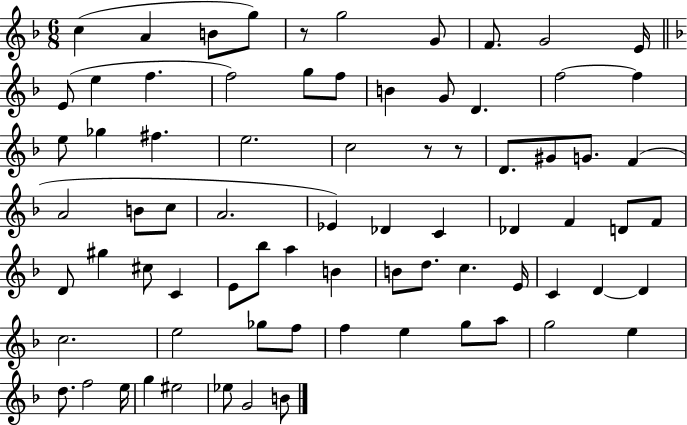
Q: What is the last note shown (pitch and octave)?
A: B4